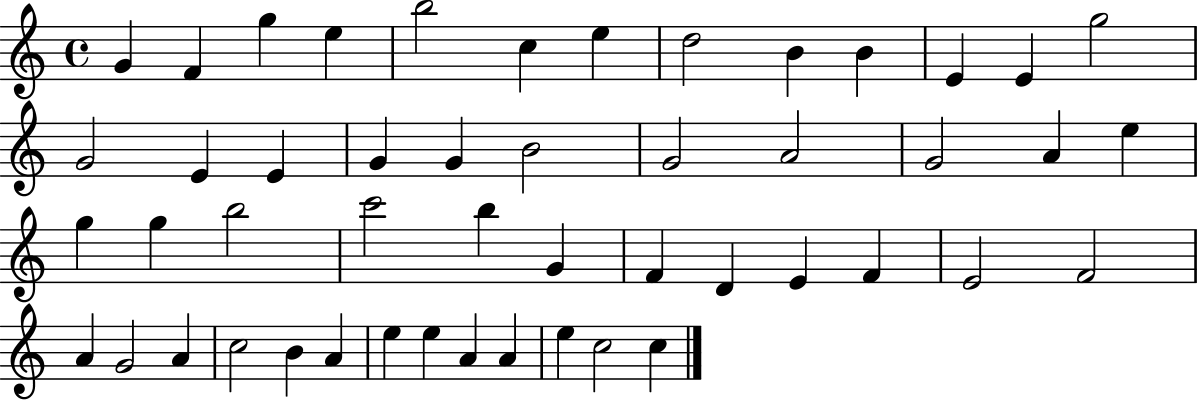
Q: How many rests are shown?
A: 0